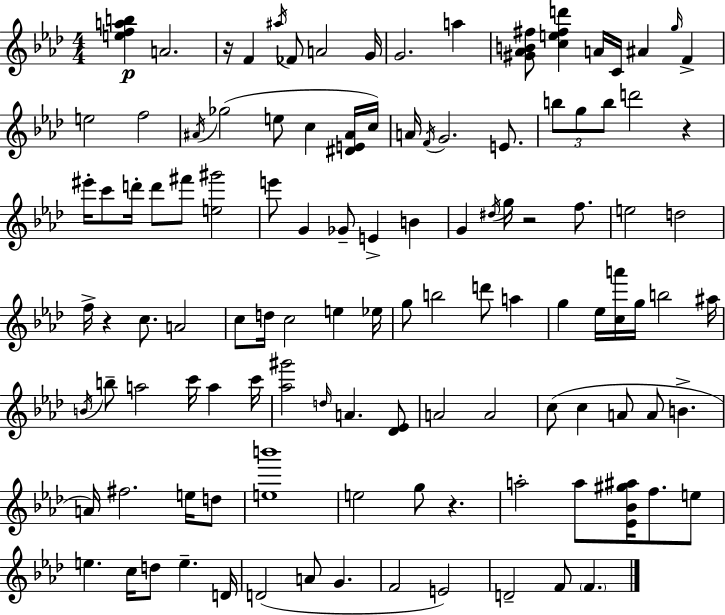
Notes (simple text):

[E5,F5,A5,B5]/q A4/h. R/s F4/q {A#5/s} Fb4/e A4/h G4/s G4/h. A5/q [G#4,Ab4,B4,F#5]/e [C5,E5,F#5,D6]/q A4/s C4/s A#4/q {G5/s} F4/q E5/h F5/h {A#4/s} Gb5/h E5/e C5/q [D#4,E4,A#4]/s C5/s A4/s {F4/s} G4/h. E4/e. 3(B5/e G5/e B5/e) D6/h R/q E#6/s C6/e D6/s D6/e F#6/e [E5,G#6]/h E6/e G4/q Gb4/e E4/q B4/q G4/q {D#5/s} G5/s R/h F5/e. E5/h D5/h F5/s R/q C5/e. A4/h C5/e D5/s C5/h E5/q Eb5/s G5/e B5/h D6/e A5/q G5/q Eb5/s [C5,A6]/s G5/s B5/h A#5/s {B4/s} B5/e A5/h C6/s A5/q C6/s [Ab5,G#6]/h {D5/s} A4/q. [Db4,Eb4]/e A4/h A4/h C5/e C5/q A4/e A4/e B4/q. A4/s F#5/h. E5/s D5/e [E5,B6]/w E5/h G5/e R/q. A5/h A5/e [Eb4,Bb4,G#5,A#5]/s F5/e. E5/e E5/q. C5/s D5/e E5/q. D4/s D4/h A4/e G4/q. F4/h E4/h D4/h F4/e F4/q.